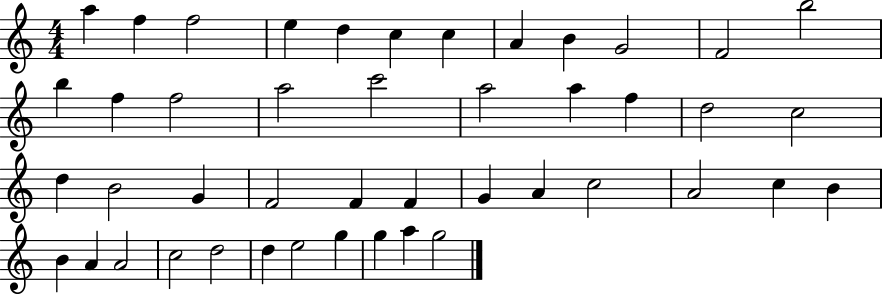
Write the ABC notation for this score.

X:1
T:
M:4/4
L:1/8
K:C
a2 f2 f4 | e2 d2 c2 c2 | A2 B2 G4 | F4 b4 |
b2 f2 f4 | a4 c'4 | a4 a2 f2 | d4 c4 |
d2 B4 G2 | F4 F2 F2 | G2 A2 c4 | A4 c2 B2 |
B2 A2 A4 | c4 d4 | d2 e4 g2 | g2 a2 g4 |]